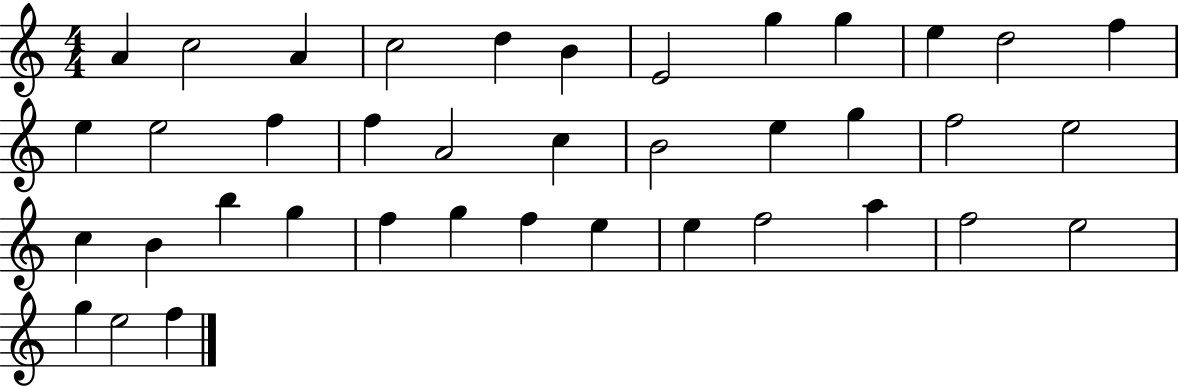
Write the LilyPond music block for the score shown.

{
  \clef treble
  \numericTimeSignature
  \time 4/4
  \key c \major
  a'4 c''2 a'4 | c''2 d''4 b'4 | e'2 g''4 g''4 | e''4 d''2 f''4 | \break e''4 e''2 f''4 | f''4 a'2 c''4 | b'2 e''4 g''4 | f''2 e''2 | \break c''4 b'4 b''4 g''4 | f''4 g''4 f''4 e''4 | e''4 f''2 a''4 | f''2 e''2 | \break g''4 e''2 f''4 | \bar "|."
}